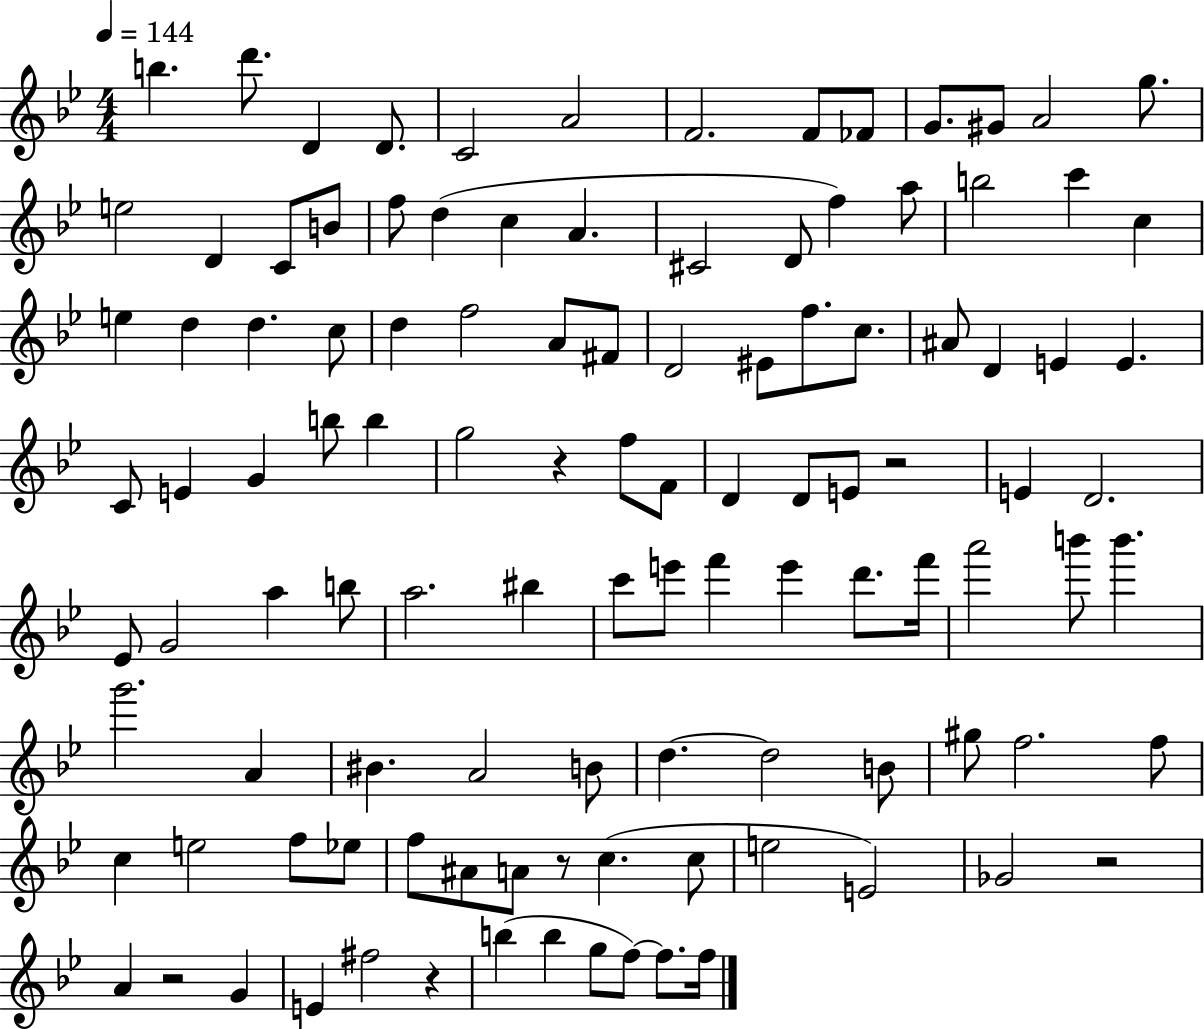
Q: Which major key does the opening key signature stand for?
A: Bb major